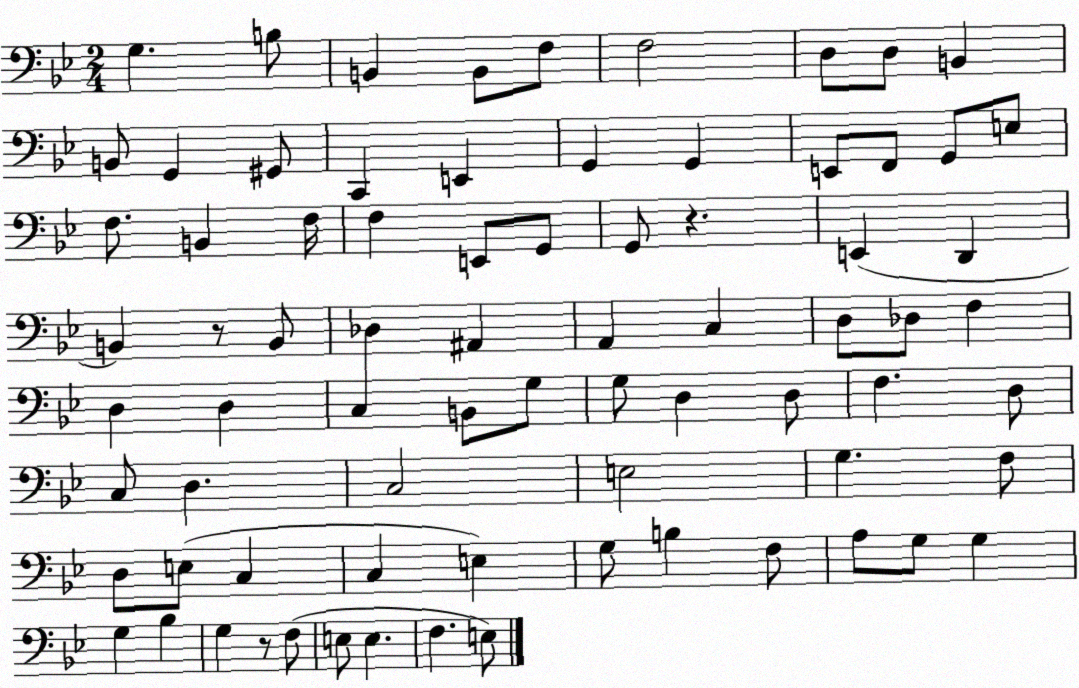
X:1
T:
M:2/4
L:1/8
K:Bb clef=bass
G,3 =B, | =B,,2 =B,, F, | F,4 | D, D, =B,,2 |
=B,, G,,2 ^G,, | C,,2 =E,,2 | G,,2 G,,2 | =E,, F,, G,, =E, |
F,3/2 =B,,2 F,/2 | F,2 =E,, G,, | G,, z3 | (=E,,2 D,,2 |
=B,,2) z =B,, | _D,2 ^A,,2 | A,,2 C,2 | D, _D, F,2 |
D,2 D,2 | C,2 =B,, G, | G, D,2 D, | F,3 D, |
C, D,3 | C,4 | =E,4 | G,3 F, |
D, (=E, C,2 | C,2 =E,2) | G, =B,2 F, | A, G, G,2 |
G,2 B,2 | G,2 z (F, | =E, =E,3 | F,3 =E,) |]